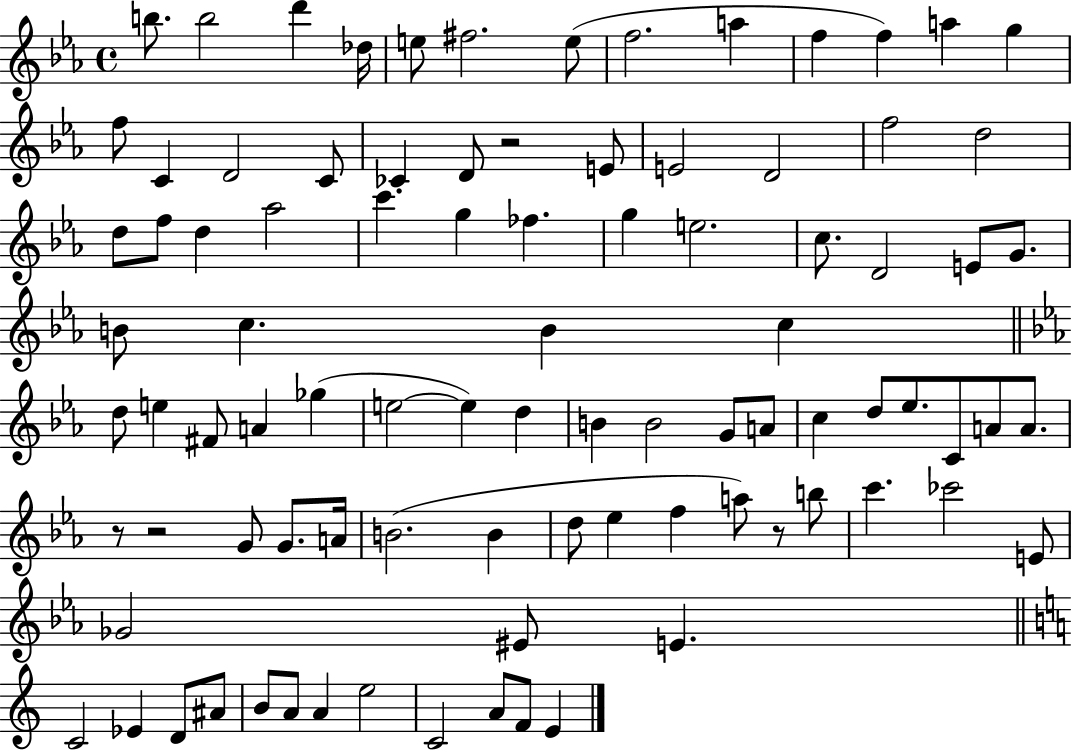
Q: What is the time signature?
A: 4/4